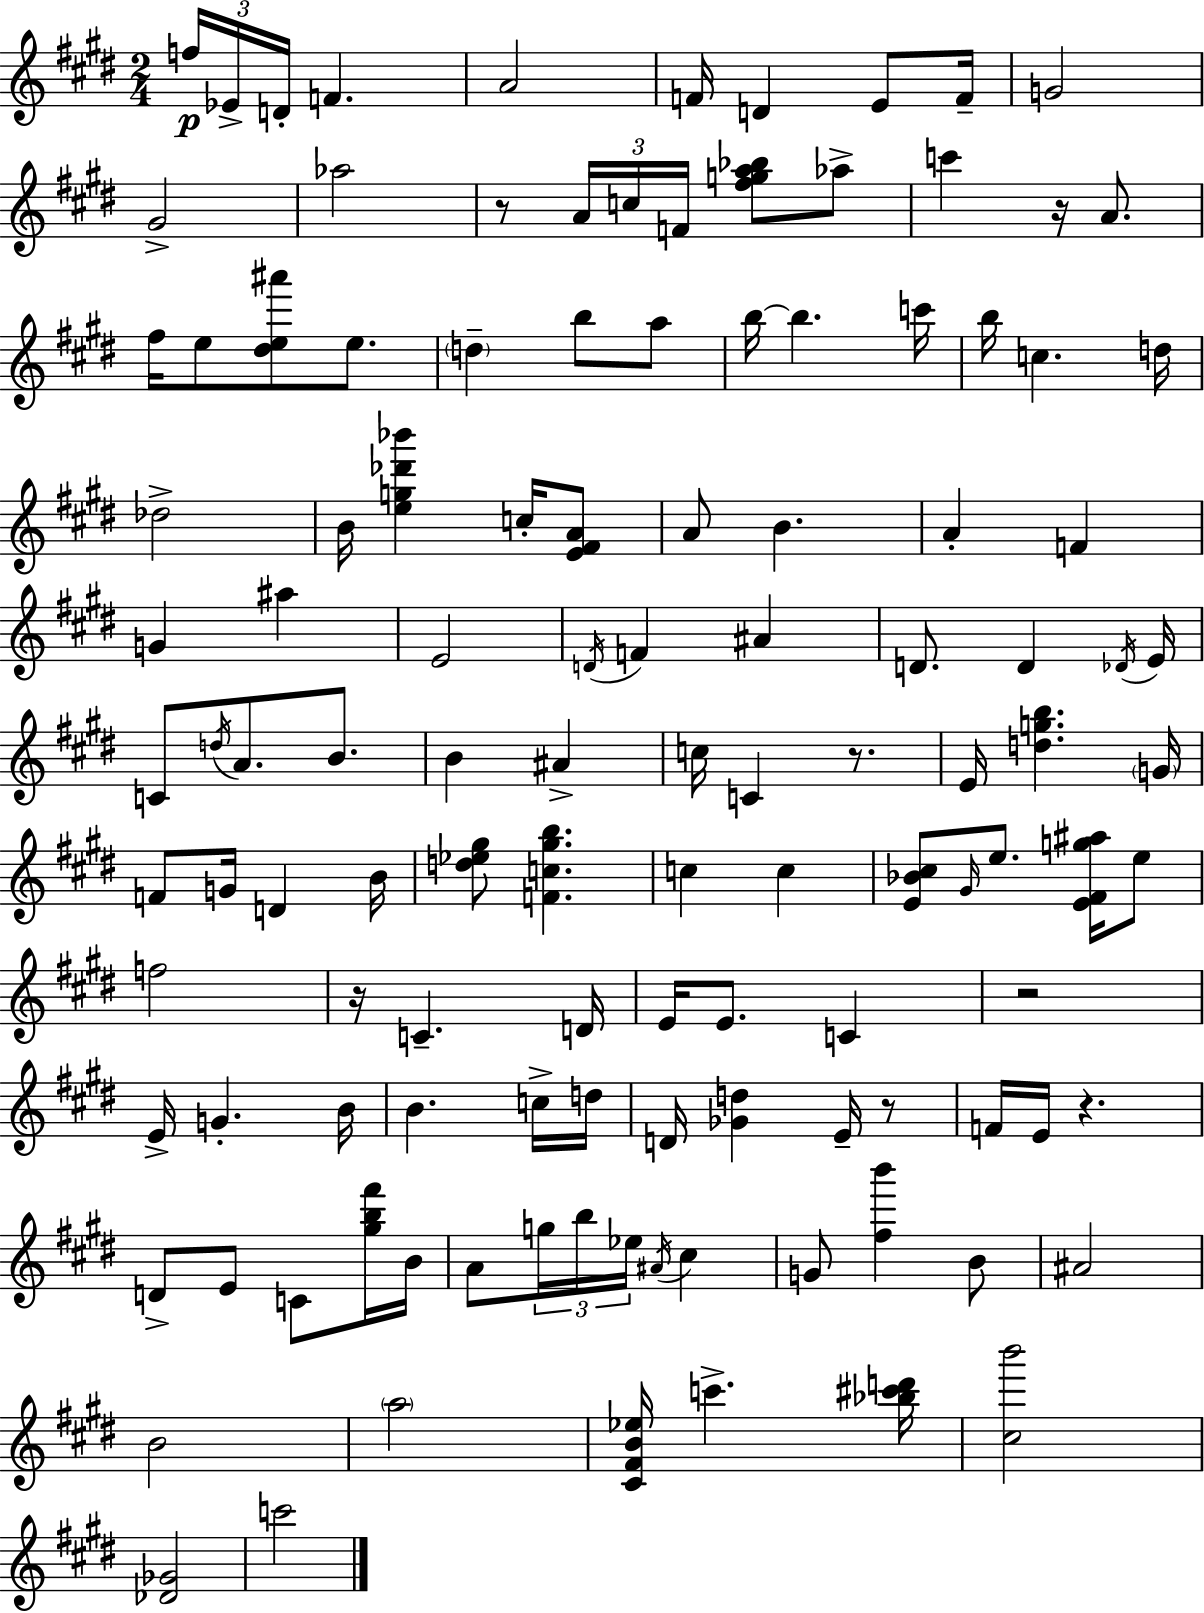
X:1
T:
M:2/4
L:1/8
K:E
(3!p!=f/2 !accent!_E/2 .=D/2 =F3 | A4 | =F/2 =D2 E !tenuto!=F/2 | =G4 |
!accent!G4 | _a4 | z (3A/2 =c/2 =F/2 [^f=ga_b] !accent!_a | =c'2 z/2 A3/2 |
f/2 e [de^a'] e3/2 | !tenuto!=d2 b a | b/2- b3 =c'/2 | b/2 =c3 =d/2 |
!accent!_d4 | B/2 [e=g_d'_b']2 .=c/2 [EFA] | A B3 | .A2 =F2 |
=G2 ^a2 | E4 | {/=D/2} =F2 ^A2 | =D3/2 =D2 {/_D/2} E/2 |
=C {/=d/2} A3/2 B3/2 | B2 !accent!^A2 | =c/2 =C2 z3/2 | E/2 [=d=gb]3 =G/2 |
=F =G/2 =D2 B/2 | [=d_eg] [=F=cgb]3 | =c2 =c2 | [E_Bc] {G/2} e3/2 [EF=g^a]/2 e |
=f4 | z/2 !tenuto!=C3 =D/2 | E/2 E3/2 =C2 | z4 |
!accent!E/2 .=G3 B/2 | B3 !accent!=c/2 =d/2 | =D/2 [_G=d]2 !tenuto!E/2 z | =F/2 E/2 z3 |
!accent!=D E =C [gbf']/2 B/2 | A (3=g/2 b/2 _e/2 {/^A/2} c2 | =G [fb']2 B | ^A4 |
B4 | a4 | [CFB_e]/2 !accent!=c'3 [_b^c'=d']/2 | [cb']4 |
[_D_G]4 | =c'4 |]